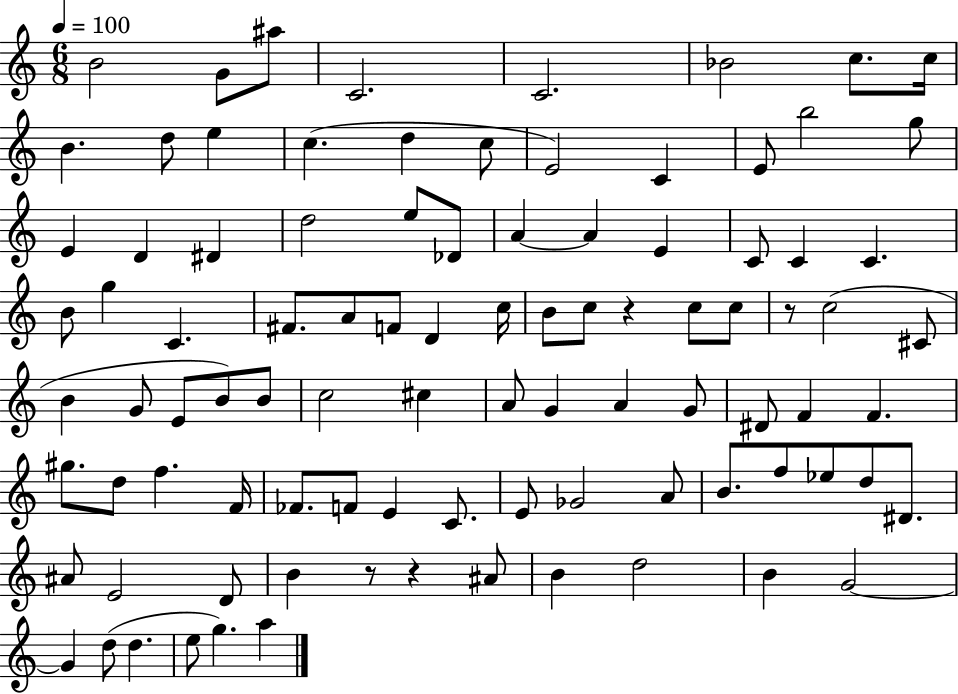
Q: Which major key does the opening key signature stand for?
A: C major